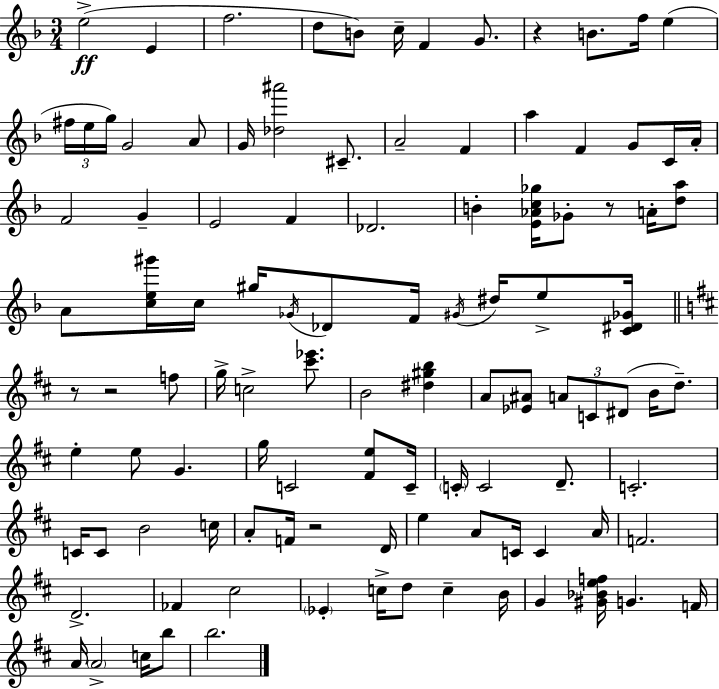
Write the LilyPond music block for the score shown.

{
  \clef treble
  \numericTimeSignature
  \time 3/4
  \key f \major
  e''2->(\ff e'4 | f''2. | d''8 b'8) c''16-- f'4 g'8. | r4 b'8. f''16 e''4( | \break \tuplet 3/2 { fis''16 e''16 g''16) } g'2 a'8 | g'16 <des'' ais'''>2 cis'8.-- | a'2-- f'4 | a''4 f'4 g'8 c'16 a'16-. | \break f'2 g'4-- | e'2 f'4 | des'2. | b'4-. <e' aes' c'' ges''>16 ges'8-. r8 a'16-. <d'' a''>8 | \break a'8 <c'' e'' gis'''>16 c''16 gis''16 \acciaccatura { ges'16 } des'8 f'16 \acciaccatura { gis'16 } dis''16 e''8-> <c' dis' ges'>16 | \bar "||" \break \key d \major r8 r2 f''8 | g''16-> c''2-> <cis''' ees'''>8. | b'2 <dis'' gis'' b''>4 | a'8 <ees' ais'>8 \tuplet 3/2 { a'8 c'8 dis'8( } b'16 d''8.--) | \break e''4-. e''8 g'4. | g''16 c'2 <fis' e''>8 c'16-- | \parenthesize c'16-. c'2 d'8.-- | c'2.-. | \break c'16 c'8 b'2 c''16 | a'8-. f'16 r2 d'16 | e''4 a'8 c'16 c'4 a'16 | f'2. | \break d'2.-> | fes'4 cis''2 | \parenthesize ees'4-. c''16-> d''8 c''4-- b'16 | g'4 <gis' bes' e'' f''>16 g'4. f'16 | \break a'16 \parenthesize a'2-> c''16 b''8 | b''2. | \bar "|."
}